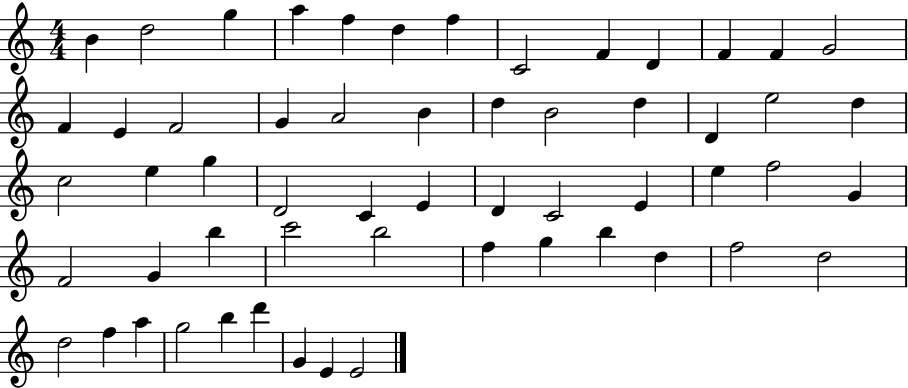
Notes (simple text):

B4/q D5/h G5/q A5/q F5/q D5/q F5/q C4/h F4/q D4/q F4/q F4/q G4/h F4/q E4/q F4/h G4/q A4/h B4/q D5/q B4/h D5/q D4/q E5/h D5/q C5/h E5/q G5/q D4/h C4/q E4/q D4/q C4/h E4/q E5/q F5/h G4/q F4/h G4/q B5/q C6/h B5/h F5/q G5/q B5/q D5/q F5/h D5/h D5/h F5/q A5/q G5/h B5/q D6/q G4/q E4/q E4/h